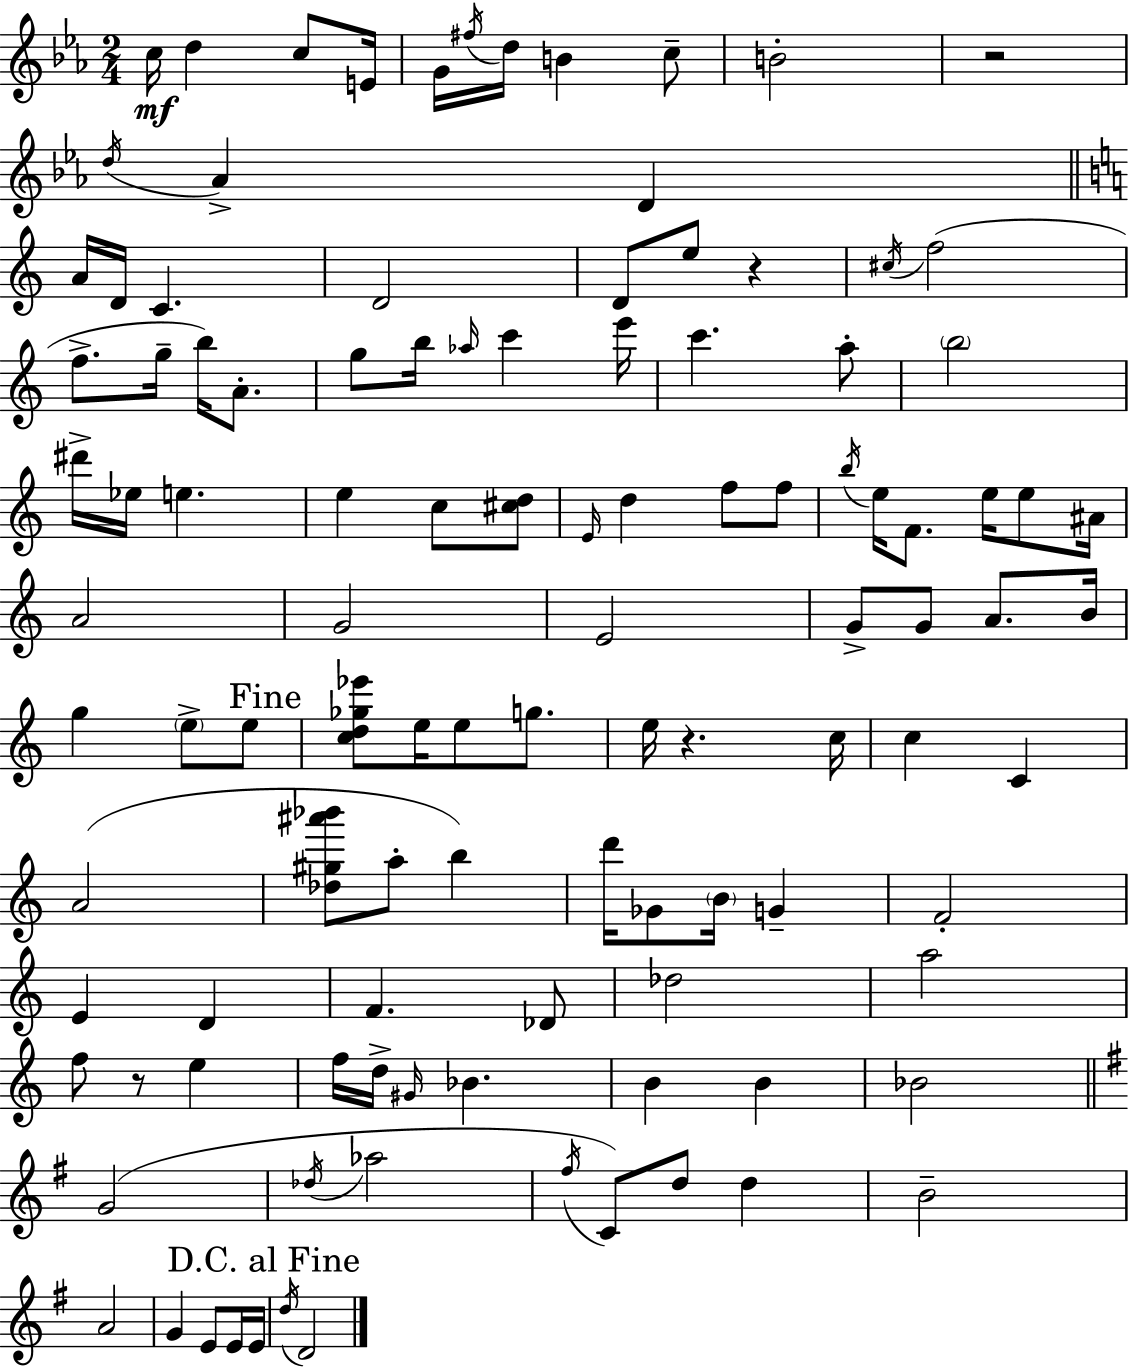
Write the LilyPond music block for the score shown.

{
  \clef treble
  \numericTimeSignature
  \time 2/4
  \key ees \major
  c''16\mf d''4 c''8 e'16 | g'16 \acciaccatura { fis''16 } d''16 b'4 c''8-- | b'2-. | r2 | \break \acciaccatura { d''16 } aes'4-> d'4 | \bar "||" \break \key c \major a'16 d'16 c'4. | d'2 | d'8 e''8 r4 | \acciaccatura { cis''16 } f''2( | \break f''8.-> g''16-- b''16) a'8.-. | g''8 b''16 \grace { aes''16 } c'''4 e'''16 | c'''4. a''8-. | \parenthesize b''2 | \break dis'''16-> ees''16 e''4. | e''4 c''8 <cis'' d''>8 | \grace { e'16 } d''4 f''8 f''8 | \acciaccatura { b''16 } e''16 f'8. e''16 e''8 ais'16 | \break a'2 | g'2 | e'2 | g'8-> g'8 a'8. b'16 | \break g''4 \parenthesize e''8-> e''8 | \once \override Score.RehearsalMark.break-visibility = #begin-of-line-invisible \once \override Score.RehearsalMark.self-alignment-X = #RIGHT \mark "Fine" <c'' d'' ges'' ees'''>8 e''16 e''8 g''8. | e''16 r4. c''16 | c''4 c'4 | \break a'2( | <des'' gis'' ais''' bes'''>8 a''8-. b''4) | d'''16 ges'8 \parenthesize b'16 g'4-- | f'2-. | \break e'4 d'4 | f'4. des'8 | des''2 | a''2 | \break f''8 r8 e''4 | f''16 d''16-> \grace { gis'16 } bes'4. | b'4 b'4 | bes'2 | \break \bar "||" \break \key g \major g'2( | \acciaccatura { des''16 } aes''2 | \acciaccatura { fis''16 }) c'8 d''8 d''4 | b'2-- | \break a'2 | g'4 e'8 e'16 e'16 | \acciaccatura { d''16 } d'2 | \once \override Score.RehearsalMark.break-visibility = #begin-of-line-invisible \once \override Score.RehearsalMark.self-alignment-X = #RIGHT \mark "D.C. al Fine" \bar "|."
}